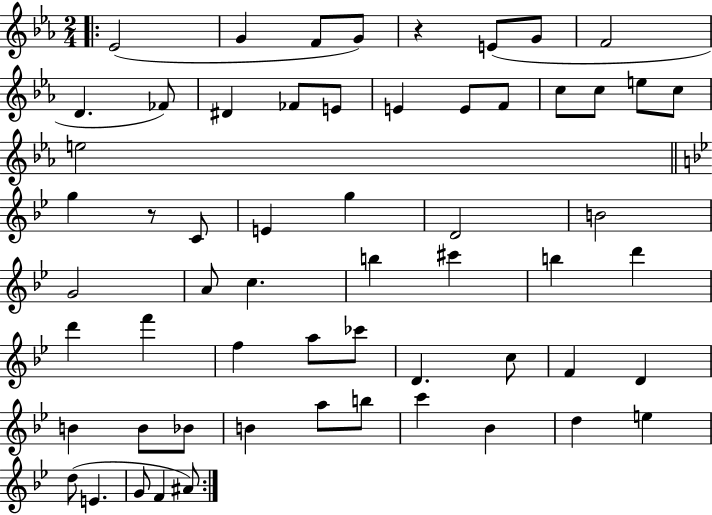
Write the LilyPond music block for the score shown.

{
  \clef treble
  \numericTimeSignature
  \time 2/4
  \key ees \major
  \repeat volta 2 { \bar ".|:" ees'2( | g'4 f'8 g'8) | r4 e'8( g'8 | f'2 | \break d'4. fes'8) | dis'4 fes'8 e'8 | e'4 e'8 f'8 | c''8 c''8 e''8 c''8 | \break e''2 | \bar "||" \break \key g \minor g''4 r8 c'8 | e'4 g''4 | d'2 | b'2 | \break g'2 | a'8 c''4. | b''4 cis'''4 | b''4 d'''4 | \break d'''4 f'''4 | f''4 a''8 ces'''8 | d'4. c''8 | f'4 d'4 | \break b'4 b'8 bes'8 | b'4 a''8 b''8 | c'''4 bes'4 | d''4 e''4 | \break d''8( e'4. | g'8 f'4 ais'8) | }
}